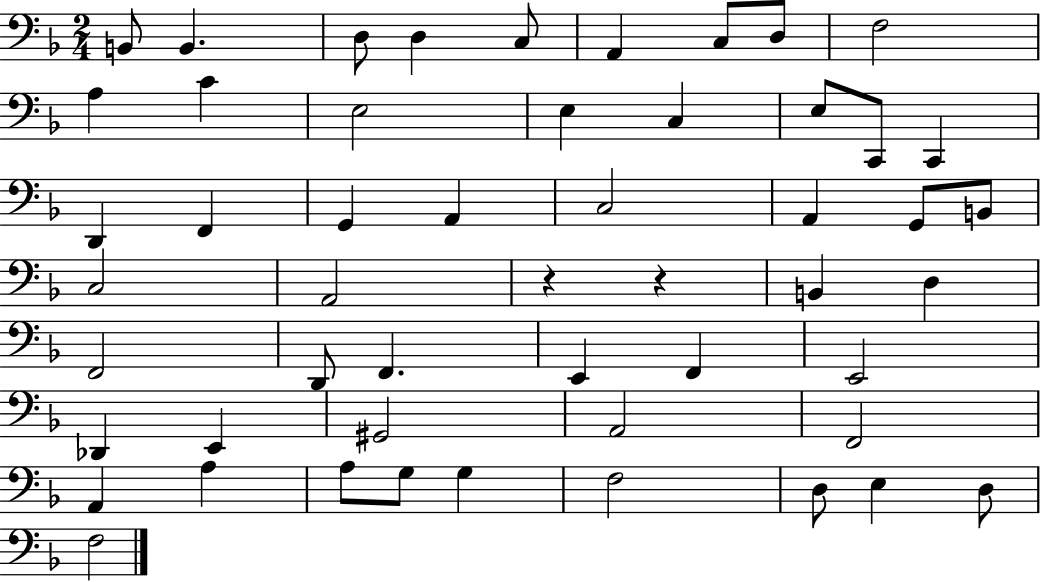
B2/e B2/q. D3/e D3/q C3/e A2/q C3/e D3/e F3/h A3/q C4/q E3/h E3/q C3/q E3/e C2/e C2/q D2/q F2/q G2/q A2/q C3/h A2/q G2/e B2/e C3/h A2/h R/q R/q B2/q D3/q F2/h D2/e F2/q. E2/q F2/q E2/h Db2/q E2/q G#2/h A2/h F2/h A2/q A3/q A3/e G3/e G3/q F3/h D3/e E3/q D3/e F3/h